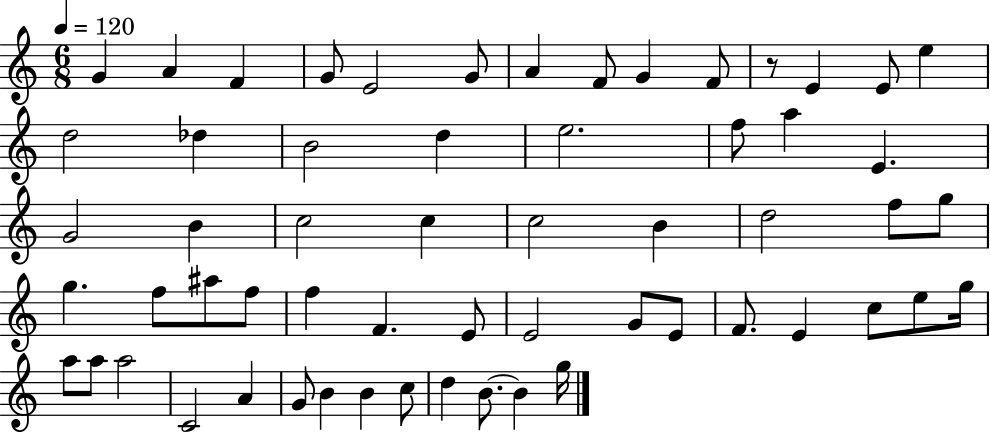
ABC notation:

X:1
T:
M:6/8
L:1/8
Q:1/4=120
K:C
G2 A2 F2 | G E4 G | A2 F G2 F | z E2 E e2 |
d4 _d2 | B4 d2 | e6 | f a2 E3 |
G4 B2 | c4 c2 | c4 B2 | d4 f g |
g3 f ^a f | f2 F3 E | E4 G E | F3/2 E2 c e g/2 |
a a a4 | C4 A2 | G B2 B2 c | d2 B3/2- B2 g/2 |]